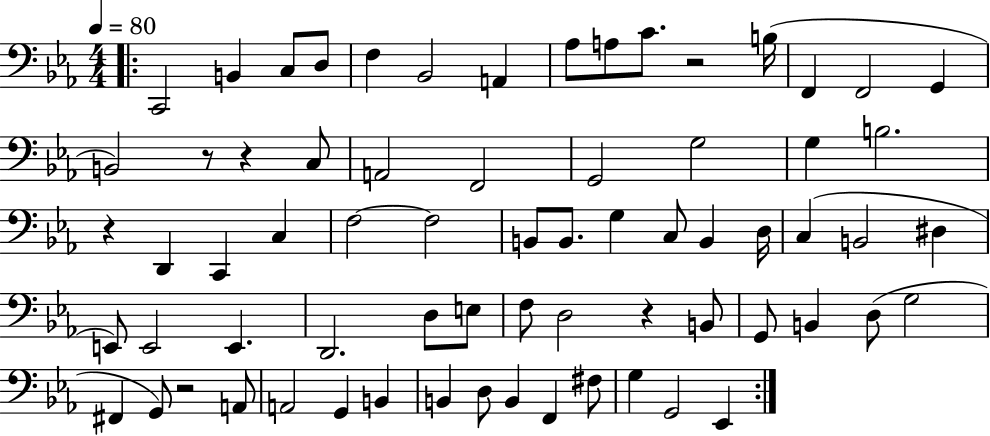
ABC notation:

X:1
T:
M:4/4
L:1/8
Q:1/4=80
K:Eb clef=bass
|: C,,4 =B,,2 C, D, | F,2 B,,4 =A,,2 | A, =A, C3/2 z4 (=B,/2 | F,,2 F,,4 G,,2 |
=B,,4) z z2 C, | =A,,4 F,,4 | G,,4 G,4 | G,2 =B,6 |
z2 D,,2 C,,2 C,2 | F,4- F,4 | =B,, =B,,3/2 G,2 C, =B,,2 D,/2 | (C,2 =B,,4 ^D,2 |
=E,,) =E,,4 =E,,3 | D,,6 D, =E, | F, D,4 z2 =B,, | G,, =B,,2 (D, G,4 |
^F,,2 G,,) z4 =A,, | =A,,4 G,,2 =B,,2 | =B,,2 D, =B,,2 F,,2 ^F, | G,2 G,,4 E,,2 :|